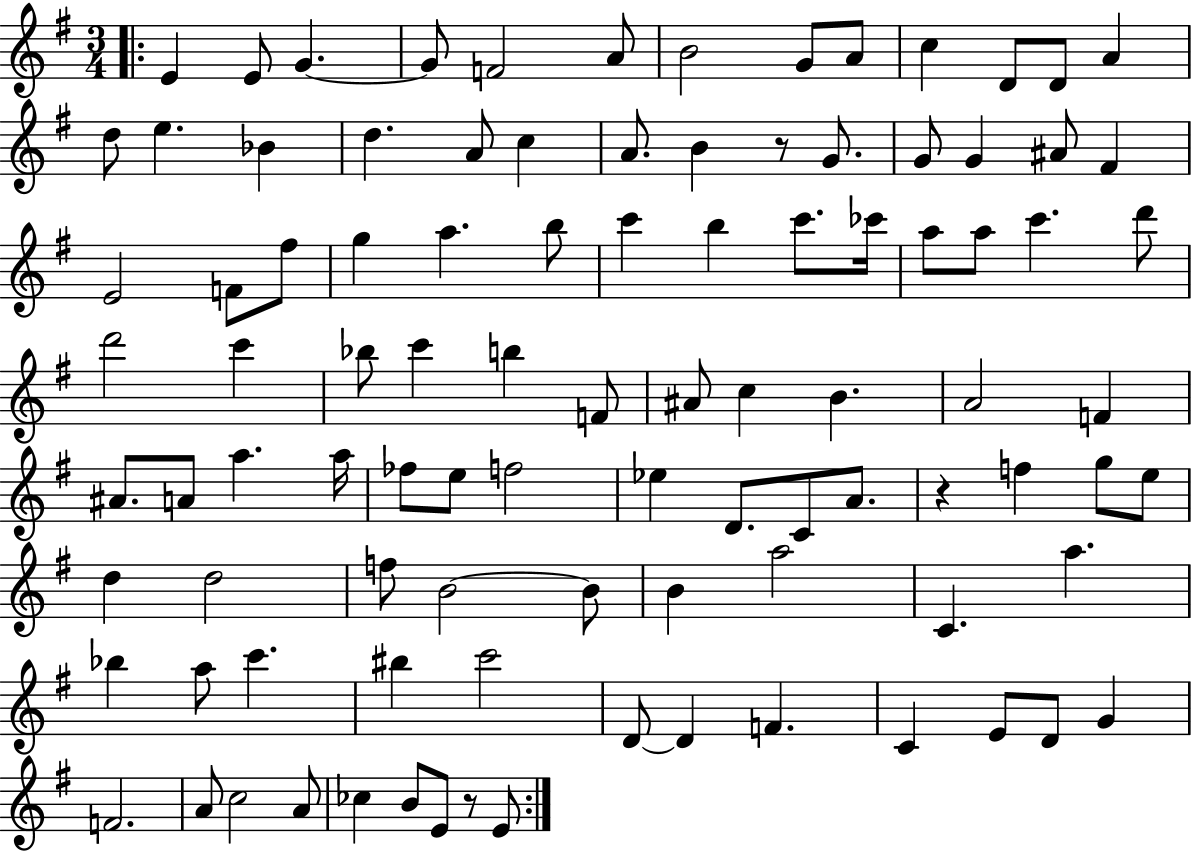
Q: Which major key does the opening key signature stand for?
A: G major